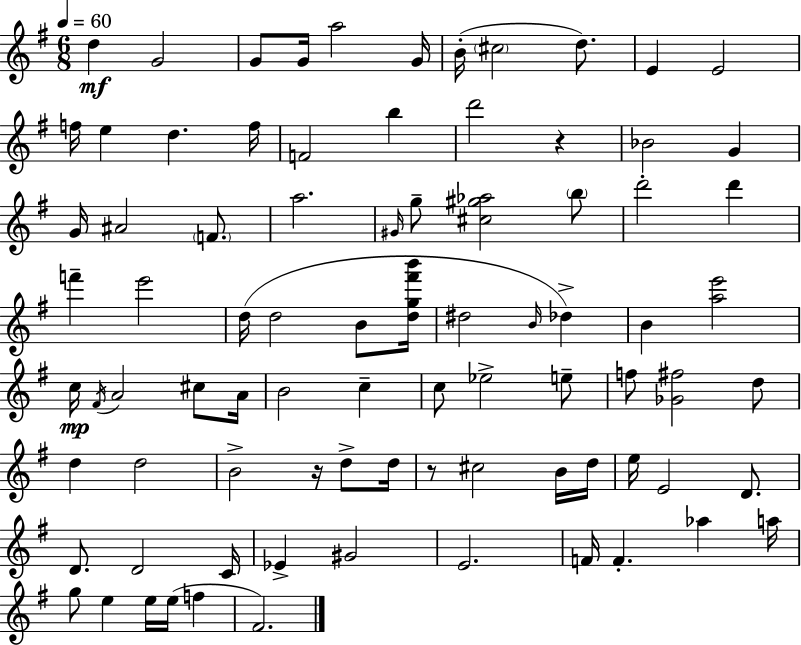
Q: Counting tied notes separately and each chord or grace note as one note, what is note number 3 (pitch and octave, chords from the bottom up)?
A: G4